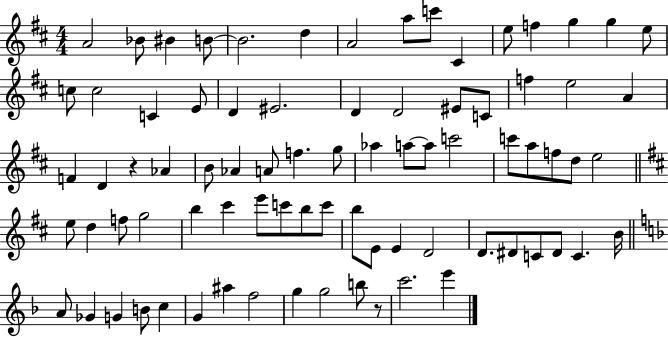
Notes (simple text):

A4/h Bb4/e B#4/q B4/e B4/h. D5/q A4/h A5/e C6/e C#4/q E5/e F5/q G5/q G5/q E5/e C5/e C5/h C4/q E4/e D4/q E#4/h. D4/q D4/h E#4/e C4/e F5/q E5/h A4/q F4/q D4/q R/q Ab4/q B4/e Ab4/q A4/e F5/q. G5/e Ab5/q A5/e A5/e C6/h C6/e A5/e F5/e D5/e E5/h E5/e D5/q F5/e G5/h B5/q C#6/q E6/e C6/e B5/e C6/e B5/e E4/e E4/q D4/h D4/e. D#4/e C4/e D#4/e C4/q. B4/s A4/e Gb4/q G4/q B4/e C5/q G4/q A#5/q F5/h G5/q G5/h B5/e R/e C6/h. E6/q